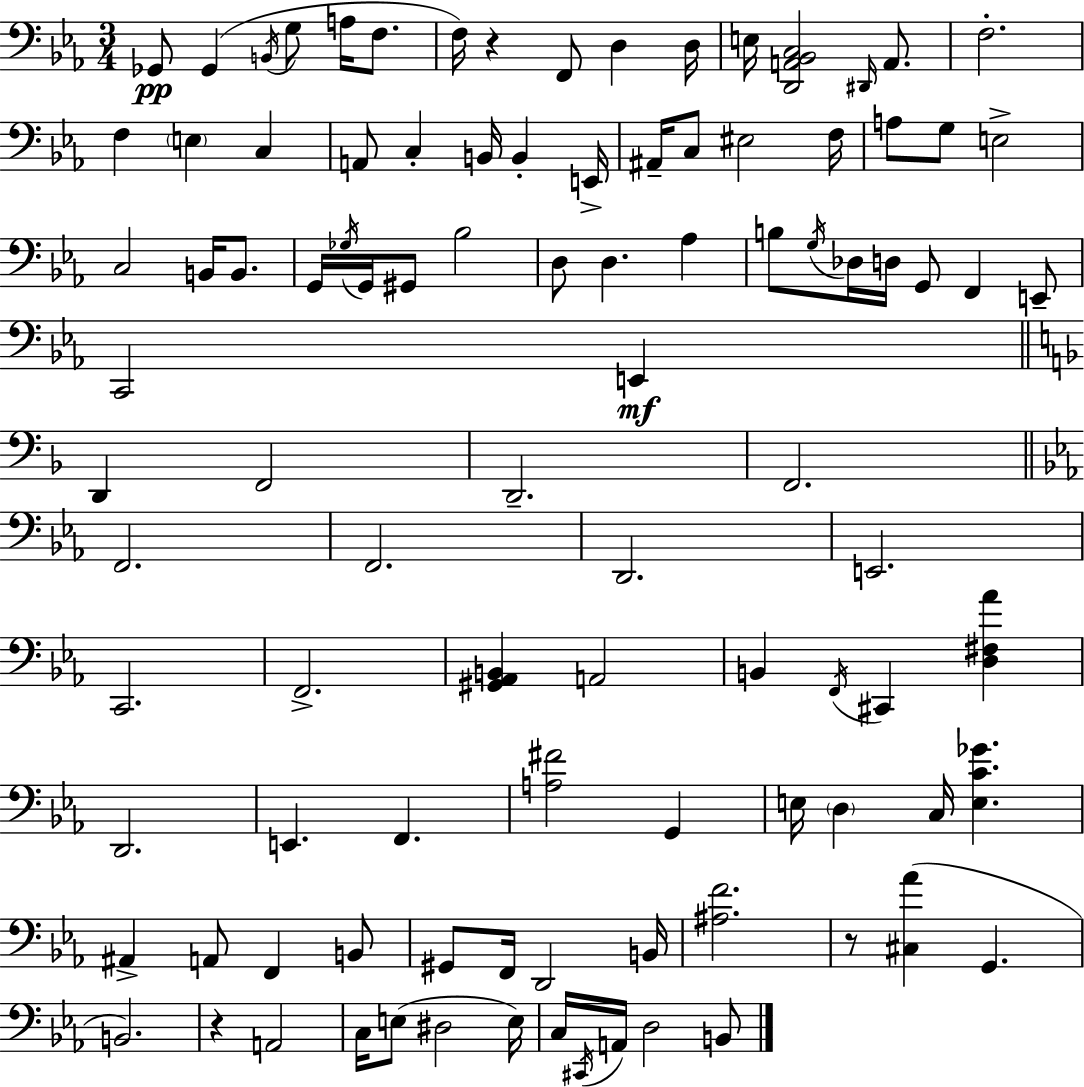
{
  \clef bass
  \numericTimeSignature
  \time 3/4
  \key ees \major
  ges,8\pp ges,4( \acciaccatura { b,16 } g8 a16 f8. | f16) r4 f,8 d4 d16 | e16 <d, a, bes, c>2 \grace { dis,16 } a,8. | f2.-. | \break f4 \parenthesize e4 c4 | a,8 c4-. b,16 b,4-. e,16-> | ais,16-- c8 eis2 f16 | a8 g8 e2-> | \break c2 b,16 b,8. | g,16 \acciaccatura { ges16 } g,16 gis,8 bes2 | d8 d4. aes4 | b8 \acciaccatura { g16 } des16 d16 g,8 f,4 e,8-- | \break c,2 e,4\mf | \bar "||" \break \key f \major d,4 f,2 | d,2.-- | f,2. | \bar "||" \break \key ees \major f,2. | f,2. | d,2. | e,2. | \break c,2. | f,2.-> | <gis, aes, b,>4 a,2 | b,4 \acciaccatura { f,16 } cis,4 <d fis aes'>4 | \break d,2. | e,4. f,4. | <a fis'>2 g,4 | e16 \parenthesize d4 c16 <e c' ges'>4. | \break ais,4-> a,8 f,4 b,8 | gis,8 f,16 d,2 b,16 | <ais f'>2. | r8 <cis aes'>4( g,4. | \break b,2.) | r4 a,2 | c16 e8( dis2 e16) | c16 \acciaccatura { cis,16 } a,16 d2 b,8 | \break \bar "|."
}